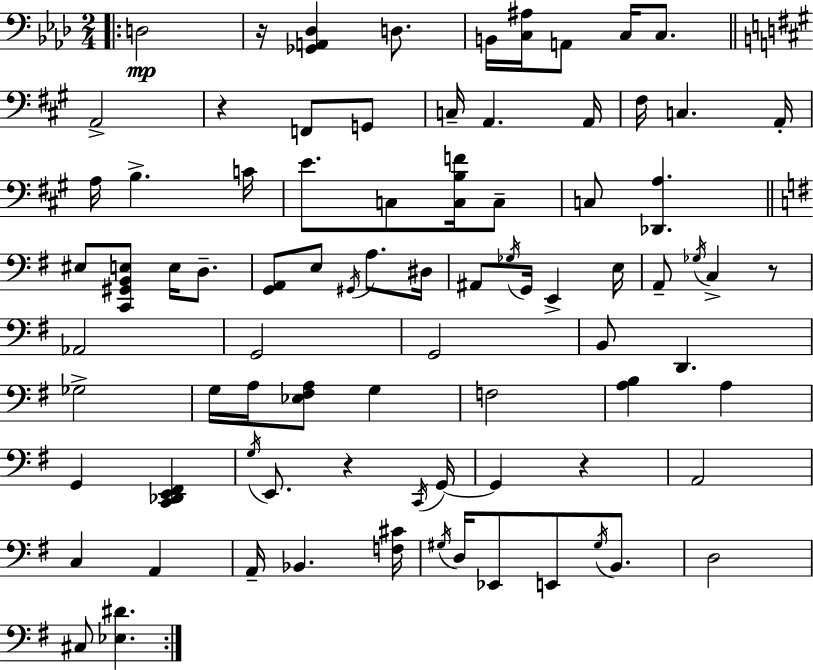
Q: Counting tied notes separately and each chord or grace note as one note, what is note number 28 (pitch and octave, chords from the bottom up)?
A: [C2,G#2,B2,E3]